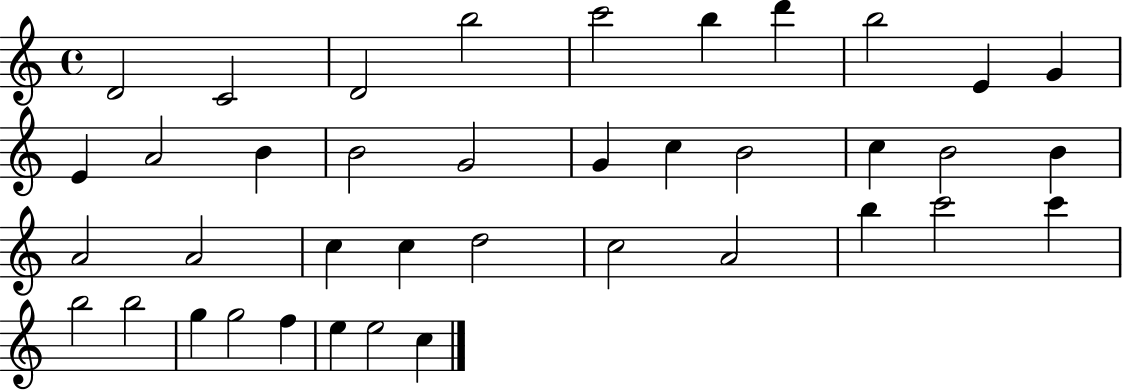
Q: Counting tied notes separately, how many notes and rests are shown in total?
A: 39